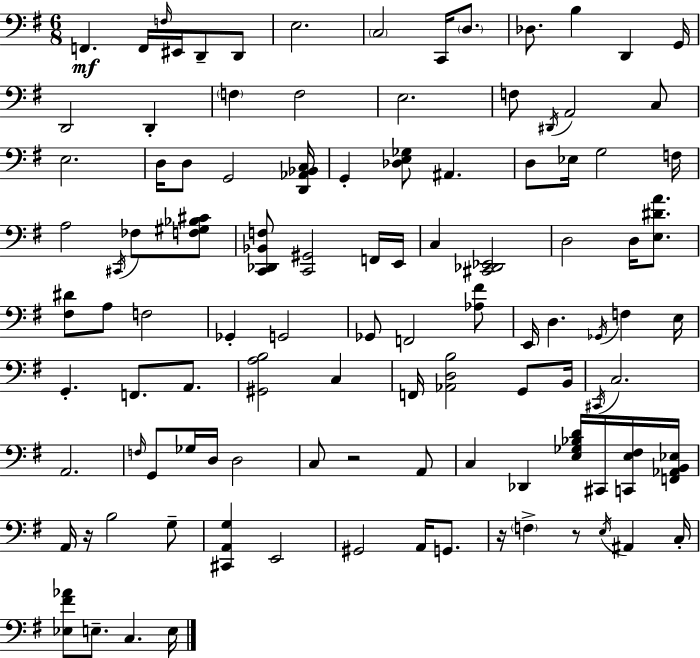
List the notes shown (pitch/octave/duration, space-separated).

F2/q. F2/s {F3/s} E#2/s D2/e D2/e E3/h. C3/h C2/s D3/e. Db3/e. B3/q D2/q G2/s D2/h D2/q F3/q F3/h E3/h. F3/e {D#2/s} A2/h C3/e E3/h. D3/s D3/e G2/h [D2,Ab2,Bb2,C3]/s G2/q [Db3,E3,Gb3]/e A#2/q. D3/e Eb3/s G3/h F3/s A3/h {C#2/s} Fb3/e [F3,G#3,Bb3,C#4]/e [C2,Db2,Bb2,F3]/e [C2,G#2]/h F2/s E2/s C3/q [C#2,Db2,Eb2]/h D3/h D3/s [E3,D#4,A4]/e. [F#3,D#4]/e A3/e F3/h Gb2/q G2/h Gb2/e F2/h [Ab3,F#4]/e E2/s D3/q. {Gb2/s} F3/q E3/s G2/q. F2/e. A2/e. [G#2,A3,B3]/h C3/q F2/s [Ab2,D3,B3]/h G2/e B2/s {C#2/s} C3/h. A2/h. {F3/s} G2/e Gb3/s D3/s D3/h C3/e R/h A2/e C3/q Db2/q [E3,Gb3,Bb3,D4]/s C#2/s [C2,E3,F#3]/s [F2,Ab2,B2,Eb3]/s A2/s R/s B3/h G3/e [C#2,A2,G3]/q E2/h G#2/h A2/s G2/e. R/s F3/q R/e {E3/s} A#2/q C3/s [Eb3,F#4,Ab4]/e E3/e. C3/q. E3/s